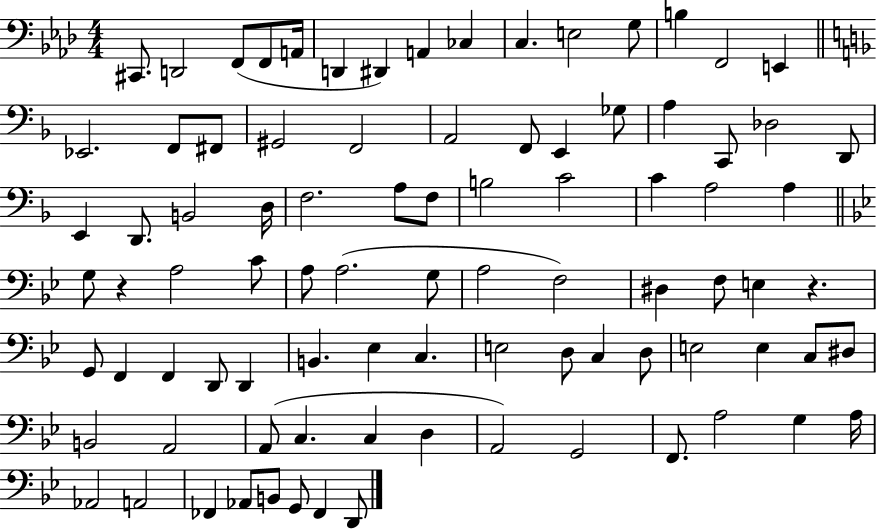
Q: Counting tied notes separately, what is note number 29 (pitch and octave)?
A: E2